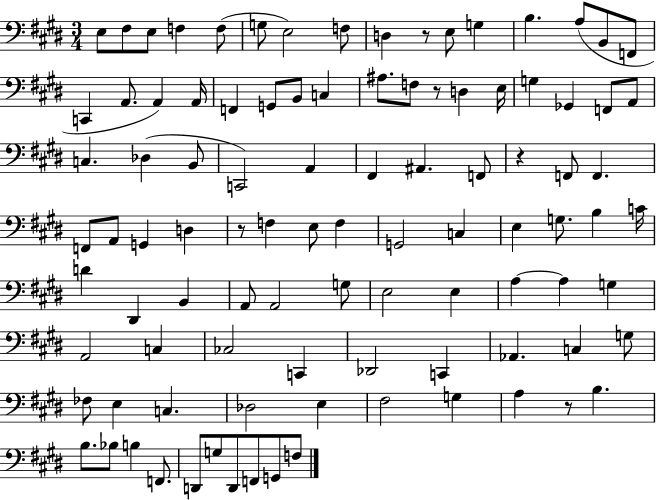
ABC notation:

X:1
T:
M:3/4
L:1/8
K:E clef=bass
E, F, E, =F,2 (=F, | =G, E,4) =F, | =D,2 z E, =G,2 | B,3 (A, B,, =F,, |
=C,,2 A,,3/2 A,,2) A,,/2 | =F,,2 =G,, B,, =C,2 | ^A,3/2 =F, z =D,2 E,/2 | =G,2 _G,,2 =F,, A,, |
=C,3 (_D,2 B,, | =C,,4) A,,2 | F,,2 ^A,,3 =F,, | z2 =F,, =F,,3 |
=F,, A,, =G,,2 =D,2 | z =F,2 E, =F,2 | =G,,4 =C,2 | E,2 =G,3/2 B,2 =C/2 |
=D2 ^D,,2 B,,2 | A,, A,,4 =G, | E,4 E,2 | A,2- A,2 =G,2 |
A,,4 =C,2 | _C,4 =C,,2 | _D,,4 =C,,2 | _A,,3 =C,2 =G, |
_F, E,2 =C,3 | _D,4 E,2 | F,4 =G,2 | A,2 z B,3 |
B,3/2 _B, =B,2 =F,,3/2 | =D,, =G, =D,, =F,, =G,, =F, |]